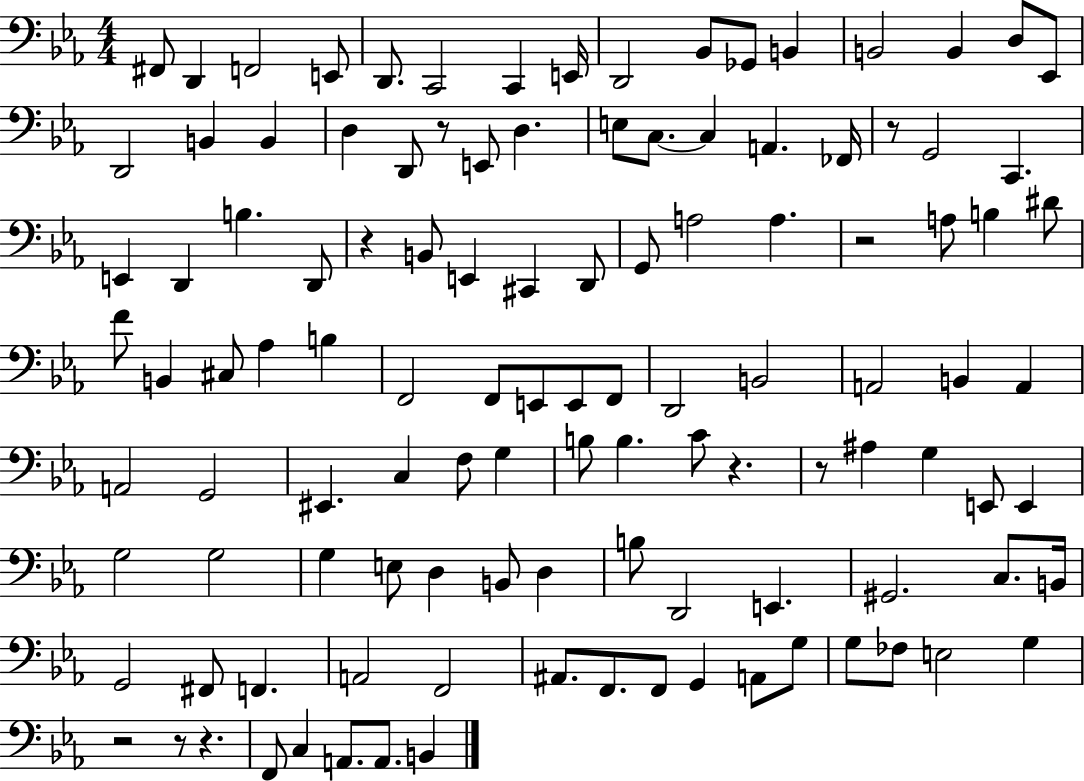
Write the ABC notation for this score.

X:1
T:
M:4/4
L:1/8
K:Eb clef=bass
^F,, D,,2 =F,,4 =E,, | D,,3/2 C,,4 C,,2 =E,,/2 | D,,4 B,, _G,, =B,,2 | =B,,4 =B,,2 D, E,, |
D,,4 =B,,2 =B,,2 | D,2 D,, z =E,, D,3 | =E, C,3/2- C,2 =A,,3 _F,,/2 | z G,,4 C,,3 |
=E,,2 D,,2 =B,3 D,, | z2 =B,, =E,,2 ^C,,2 D,, | G,, =A,4 =A,3 | z4 =A, =B,2 ^D |
F =B,,2 ^C, A,2 =B,2 | F,,4 F,, =E,, =E,, F,, | D,,4 =B,,4 | =A,,4 =B,,2 =A,,2 |
=A,,4 G,,4 | ^E,,3 C,2 F, G,2 | =B, =B,3 C z3 | z ^A,2 G,2 =E,, =E,,2 |
G,4 G,4 | G,2 =E, D,2 =B,, D,2 | =B, D,,4 =E,,3 | ^G,,6 C,3/2 =B,,/2 |
G,,4 ^F,, =F,,3 | =A,,4 F,,4 | ^A,,3/2 F,,3/2 F,, G,,2 =A,, G, | G, _F, =E,4 G,2 |
z4 z z3 | F,, C,2 =A,,3/2 =A,,3/2 =B,,2 |]